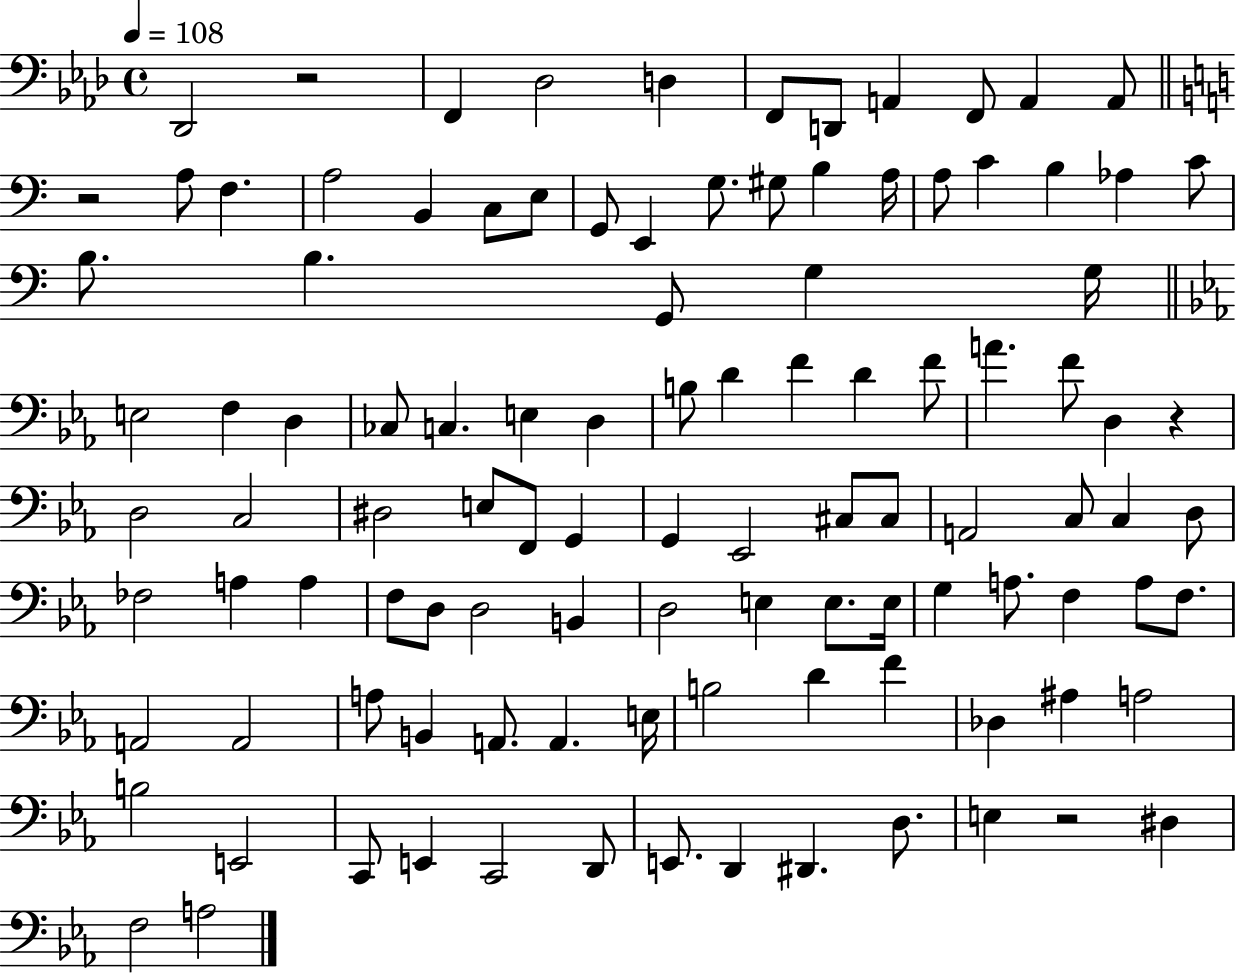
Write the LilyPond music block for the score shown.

{
  \clef bass
  \time 4/4
  \defaultTimeSignature
  \key aes \major
  \tempo 4 = 108
  des,2 r2 | f,4 des2 d4 | f,8 d,8 a,4 f,8 a,4 a,8 | \bar "||" \break \key c \major r2 a8 f4. | a2 b,4 c8 e8 | g,8 e,4 g8. gis8 b4 a16 | a8 c'4 b4 aes4 c'8 | \break b8. b4. g,8 g4 g16 | \bar "||" \break \key ees \major e2 f4 d4 | ces8 c4. e4 d4 | b8 d'4 f'4 d'4 f'8 | a'4. f'8 d4 r4 | \break d2 c2 | dis2 e8 f,8 g,4 | g,4 ees,2 cis8 cis8 | a,2 c8 c4 d8 | \break fes2 a4 a4 | f8 d8 d2 b,4 | d2 e4 e8. e16 | g4 a8. f4 a8 f8. | \break a,2 a,2 | a8 b,4 a,8. a,4. e16 | b2 d'4 f'4 | des4 ais4 a2 | \break b2 e,2 | c,8 e,4 c,2 d,8 | e,8. d,4 dis,4. d8. | e4 r2 dis4 | \break f2 a2 | \bar "|."
}